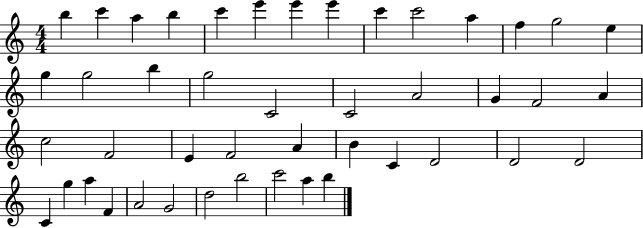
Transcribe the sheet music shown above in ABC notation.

X:1
T:
M:4/4
L:1/8
K:C
b2 c'2 a2 b2 | c'2 e'2 e'2 e'2 | c'2 c'4 a2 | f2 g4 e2 |
g2 g4 b2 | g4 C4 | C4 A4 | G2 F4 A2 |
c4 F4 | E2 F4 A2 | B2 C2 D4 | D4 D4 |
C2 g2 a2 F2 | A4 G4 | d4 b4 | c'4 a2 b2 |]